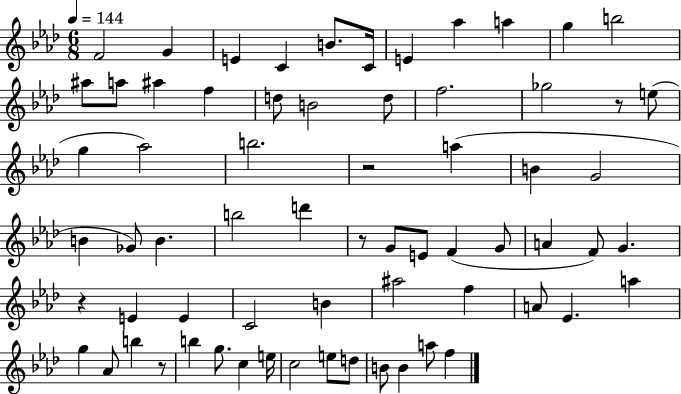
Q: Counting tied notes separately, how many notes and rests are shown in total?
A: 67